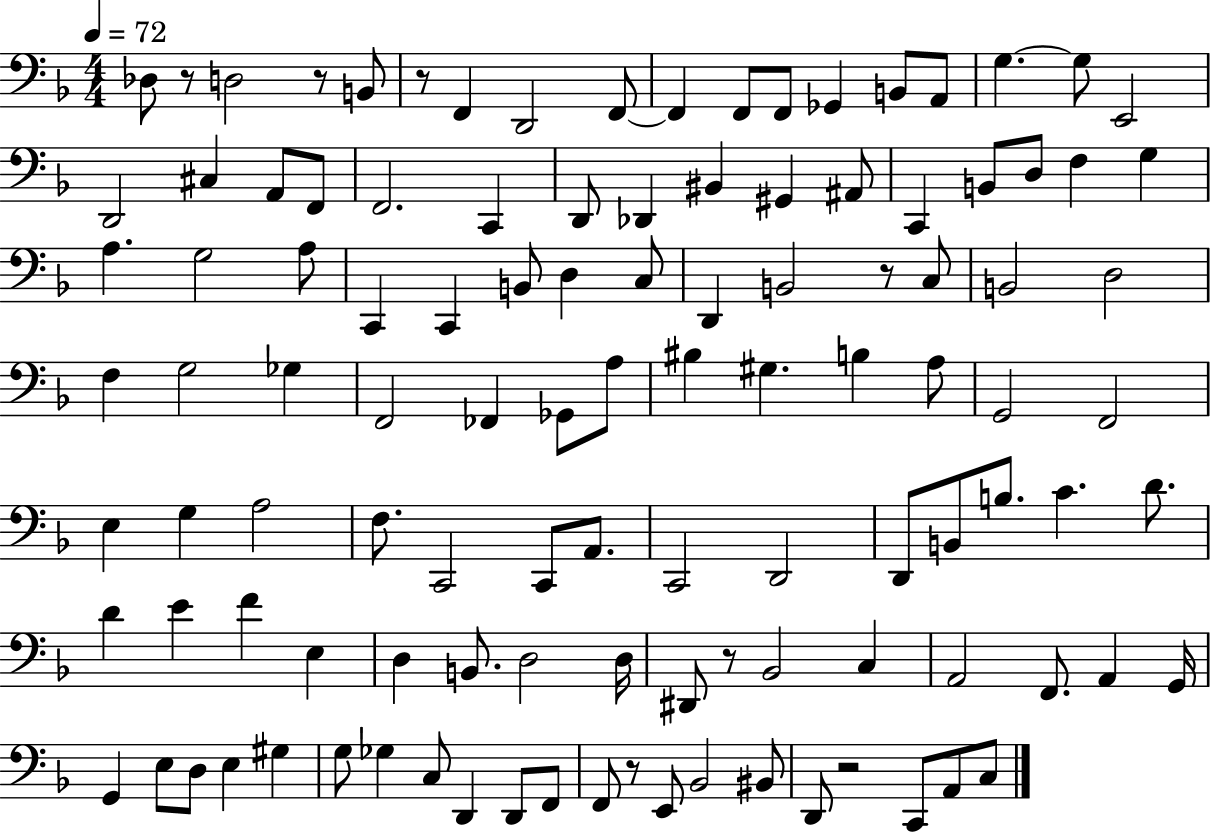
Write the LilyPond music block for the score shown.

{
  \clef bass
  \numericTimeSignature
  \time 4/4
  \key f \major
  \tempo 4 = 72
  des8 r8 d2 r8 b,8 | r8 f,4 d,2 f,8~ | f,4 f,8 f,8 ges,4 b,8 a,8 | g4.~ g8 e,2 | \break d,2 cis4 a,8 f,8 | f,2. c,4 | d,8 des,4 bis,4 gis,4 ais,8 | c,4 b,8 d8 f4 g4 | \break a4. g2 a8 | c,4 c,4 b,8 d4 c8 | d,4 b,2 r8 c8 | b,2 d2 | \break f4 g2 ges4 | f,2 fes,4 ges,8 a8 | bis4 gis4. b4 a8 | g,2 f,2 | \break e4 g4 a2 | f8. c,2 c,8 a,8. | c,2 d,2 | d,8 b,8 b8. c'4. d'8. | \break d'4 e'4 f'4 e4 | d4 b,8. d2 d16 | dis,8 r8 bes,2 c4 | a,2 f,8. a,4 g,16 | \break g,4 e8 d8 e4 gis4 | g8 ges4 c8 d,4 d,8 f,8 | f,8 r8 e,8 bes,2 bis,8 | d,8 r2 c,8 a,8 c8 | \break \bar "|."
}